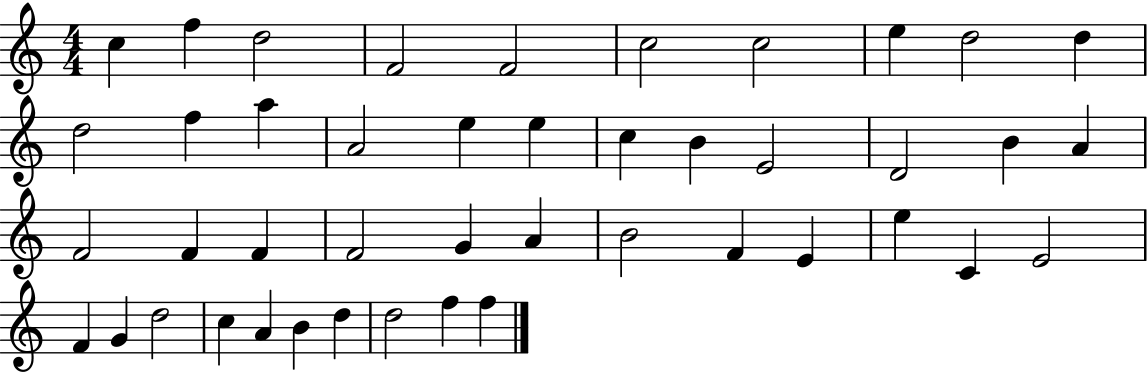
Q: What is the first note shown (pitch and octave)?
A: C5